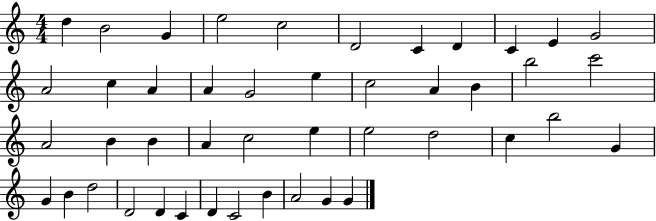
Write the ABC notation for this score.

X:1
T:
M:4/4
L:1/8
K:C
d2 B4 G2 | e4 c4 | D4 C2 D2 | C2 E2 G4 |
A4 c2 A2 | A2 G4 e2 | c4 A2 B2 | b4 c'4 |
A4 B2 B2 | A2 c4 e2 | e4 d4 | c2 b4 G2 |
G2 B2 d4 | D4 D2 C2 | D2 C4 B2 | A4 G2 G2 |]